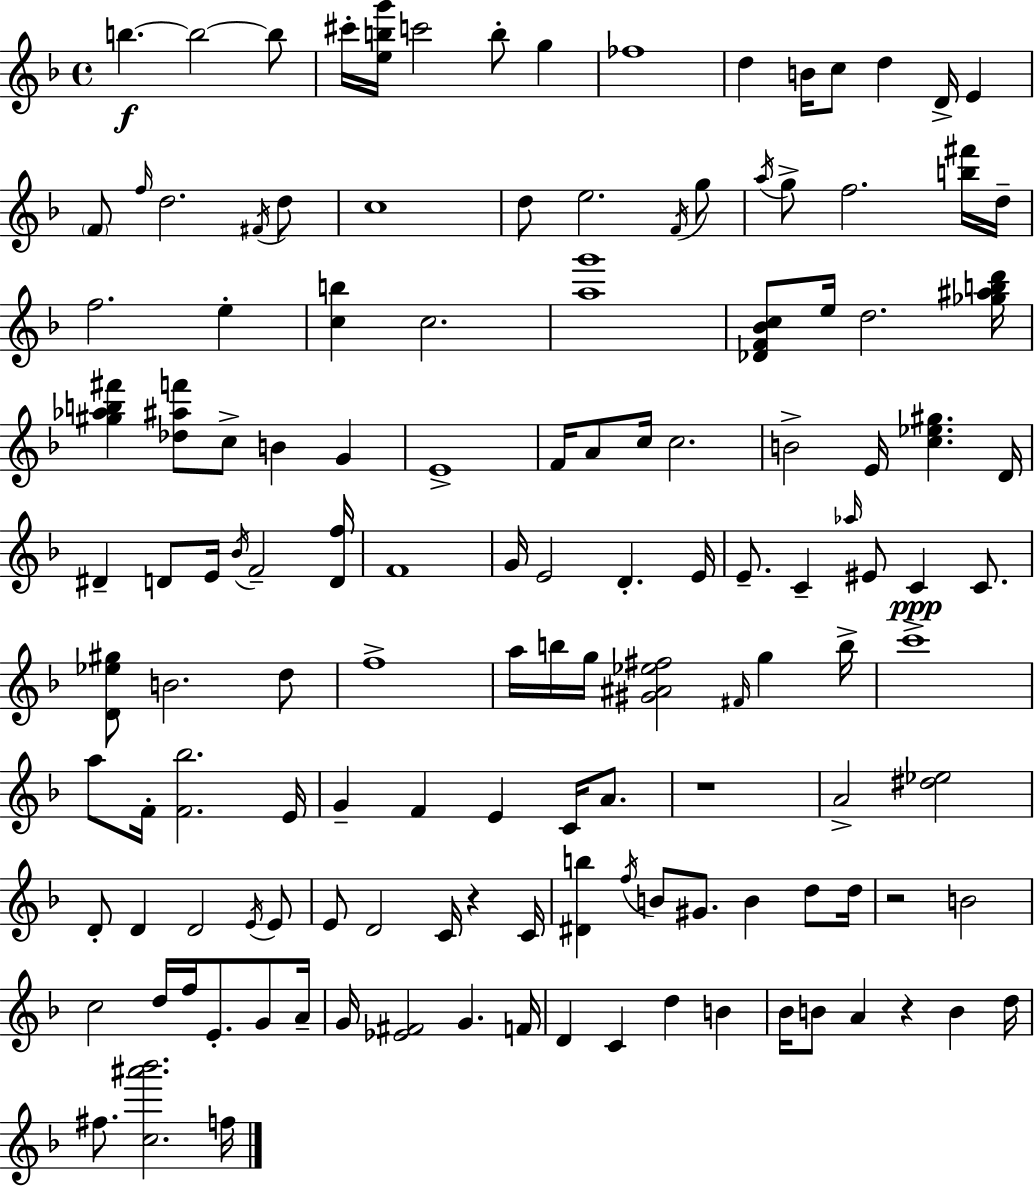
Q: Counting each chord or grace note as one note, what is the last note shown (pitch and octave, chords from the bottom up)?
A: F5